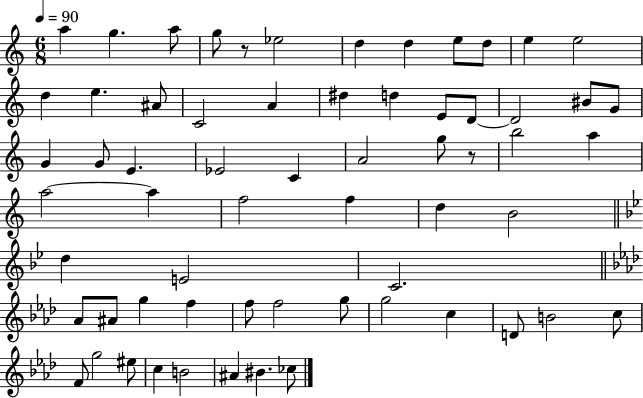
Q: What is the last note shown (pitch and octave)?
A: Cb5